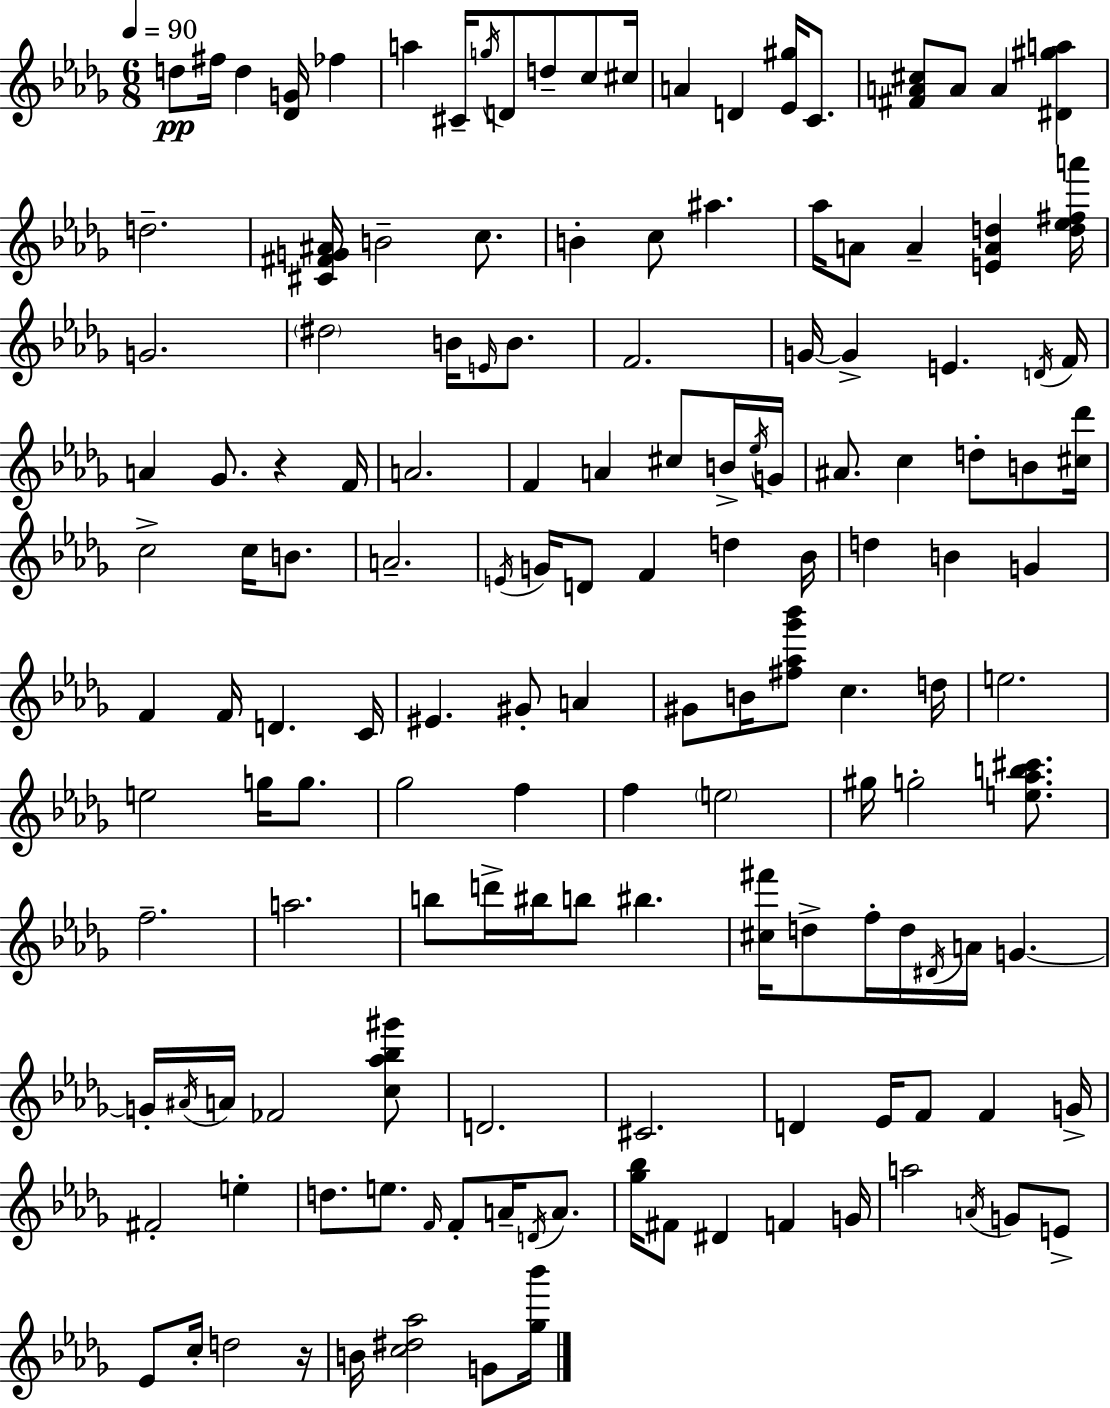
{
  \clef treble
  \numericTimeSignature
  \time 6/8
  \key bes \minor
  \tempo 4 = 90
  d''8\pp fis''16 d''4 <des' g'>16 fes''4 | a''4 cis'16-- \acciaccatura { g''16 } d'8 d''8-- c''8 cis''16 | a'4 d'4 <ees' gis''>16 c'8. | <fis' a' cis''>8 a'8 a'4 <dis' gis'' a''>4 | \break d''2.-- | <cis' fis' g' ais'>16 b'2-- c''8. | b'4-. c''8 ais''4. | aes''16 a'8 a'4-- <e' a' d''>4 <d'' ees'' fis'' a'''>16 | \break g'2. | \parenthesize dis''2 b'16 \grace { e'16 } b'8. | f'2. | g'16~ g'4-> e'4. \acciaccatura { d'16 } f'16 | \break a'4 ges'8. r4 f'16 | a'2. | f'4 a'4 cis''8 b'16-> \acciaccatura { ees''16 } g'16 | ais'8. c''4 d''8-. b'8 <cis'' des'''>16 | \break c''2-> c''16 b'8. | a'2.-- | \acciaccatura { e'16 } g'16 d'8 f'4 d''4 bes'16 | d''4 b'4 g'4 | \break f'4 f'16 d'4. c'16 | eis'4. gis'8-. a'4 | gis'8 b'16 <fis'' aes'' ges''' bes'''>8 c''4. d''16 | e''2. | \break e''2 g''16 g''8. | ges''2 f''4 | f''4 \parenthesize e''2 | gis''16 g''2-. <e'' aes'' b'' cis'''>8. | \break f''2.-- | a''2. | b''8 d'''16-> bis''16 b''8 bis''4. | <cis'' fis'''>16 d''8-> f''16-. d''16 \acciaccatura { dis'16 } a'16 g'4.~ | \break g'16-. \acciaccatura { ais'16 } a'16 fes'2 <c'' aes'' bes'' gis'''>8 | d'2. | cis'2. | d'4 ees'16 f'8 f'4 g'16-> | \break fis'2-. e''4-. | d''8. e''8. \grace { f'16 } f'8-. a'16-- \acciaccatura { d'16 } a'8. | <ges'' bes''>16 fis'8 dis'4 f'4 g'16 | a''2 \acciaccatura { a'16 } g'8 e'8-> | \break ees'8 c''16-. d''2 r16 | b'16 <c'' dis'' aes''>2 g'8 <ges'' bes'''>16 | \bar "|."
}